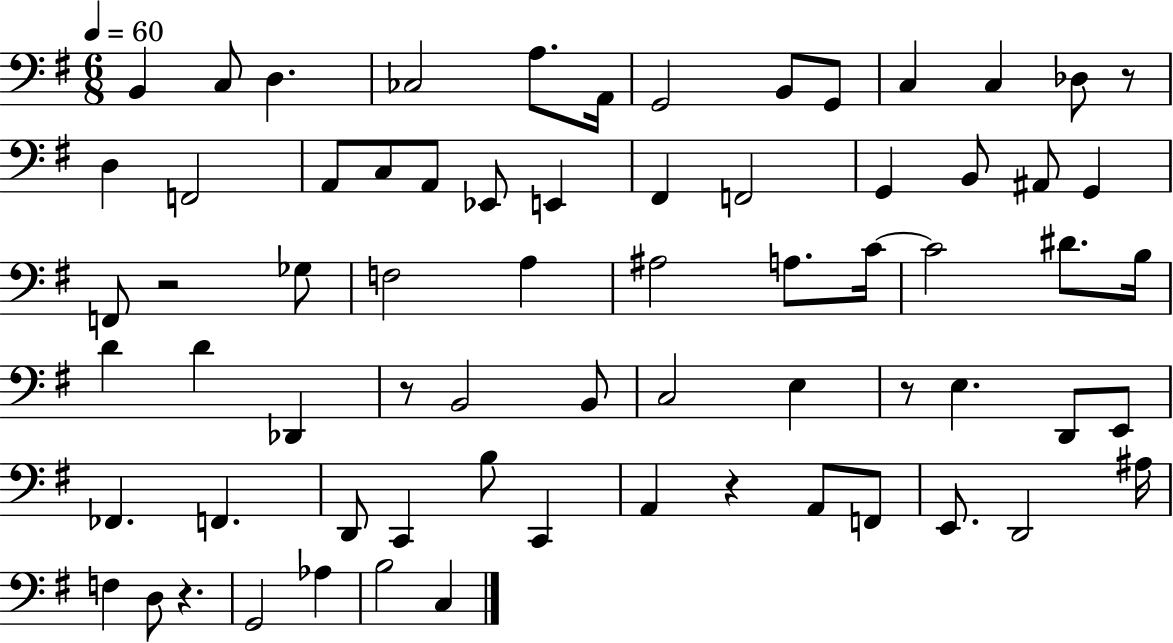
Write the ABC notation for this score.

X:1
T:
M:6/8
L:1/8
Q:1/4=60
K:G clef=bass
B,,2 C, D,3 | _C,4 A,3/2 A,,/2 | G,,4 B,, G,, | C,2 C,2 _D, z |
D,2 =F,,4 | A,, C, A,, _E,, =E,,2 | F,,2 =F,,4 | G,,2 B,, ^A,, G,,2 |
=F,, z4 _G, | =F,4 A,2 | ^A,4 =A,3/2 C/2- | C4 ^D3/2 B,/2 |
D2 D2 _D,,2 | z B,,4 B,, | C,4 E,2 | z E,3 D,, E,, |
_F,,3 =F,,3 | D,, C,,2 B, C,,2 | A,,2 z2 A,, =F,, | E,,3/2 D,,4 ^A,/2 |
=F,2 D, z3 | G,,4 _A,2 | B,4 C,2 |]